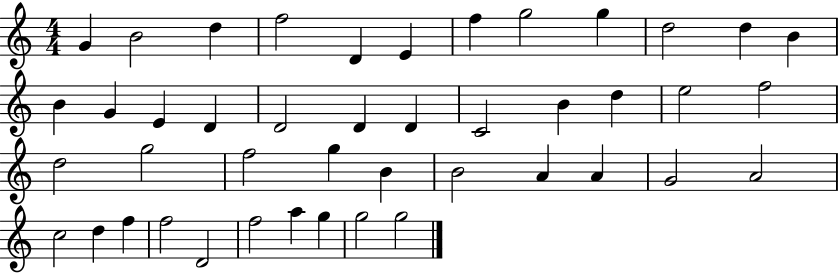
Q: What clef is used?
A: treble